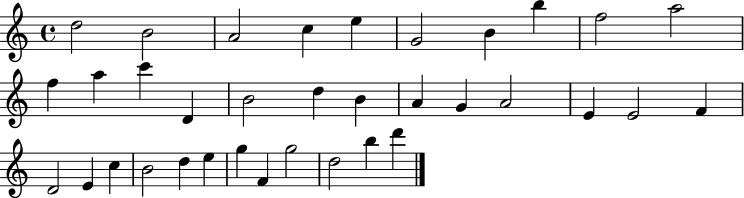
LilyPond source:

{
  \clef treble
  \time 4/4
  \defaultTimeSignature
  \key c \major
  d''2 b'2 | a'2 c''4 e''4 | g'2 b'4 b''4 | f''2 a''2 | \break f''4 a''4 c'''4 d'4 | b'2 d''4 b'4 | a'4 g'4 a'2 | e'4 e'2 f'4 | \break d'2 e'4 c''4 | b'2 d''4 e''4 | g''4 f'4 g''2 | d''2 b''4 d'''4 | \break \bar "|."
}